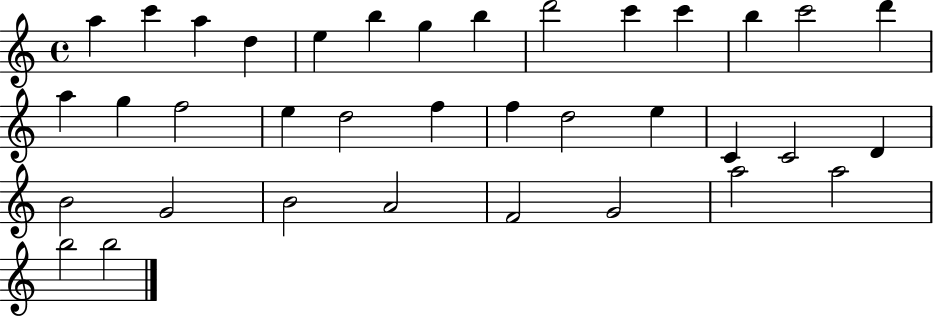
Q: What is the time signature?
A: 4/4